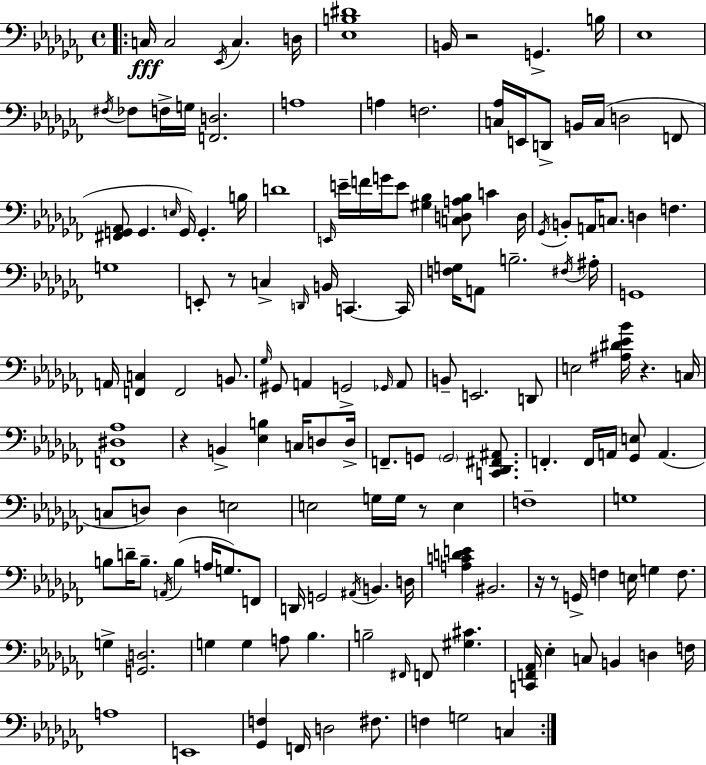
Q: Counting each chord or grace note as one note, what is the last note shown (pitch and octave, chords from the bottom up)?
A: C3